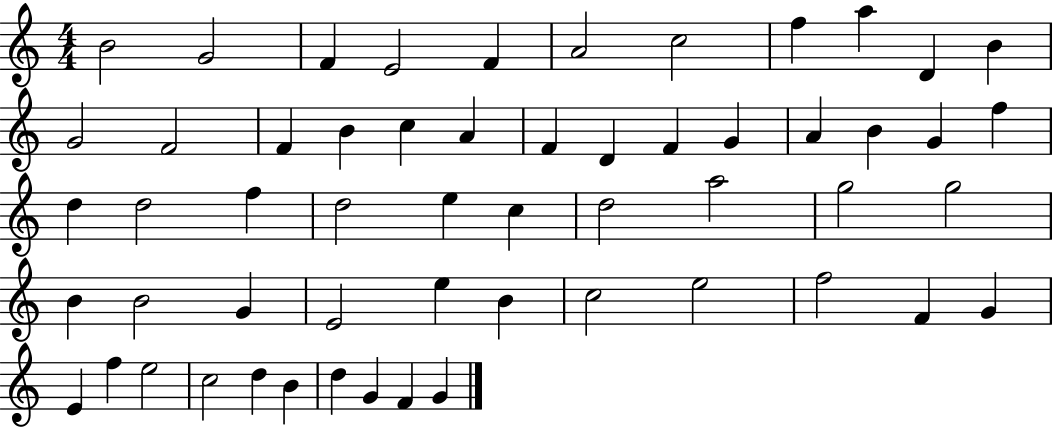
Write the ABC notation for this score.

X:1
T:
M:4/4
L:1/8
K:C
B4 G4 | F2 E4 F2 | A4 c4 | f2 a2 D2 B2 |
G4 F4 | F2 B2 c2 A2 | F2 D2 F2 G2 | A2 B2 G2 f2 |
d2 d4 f2 | d4 e2 c2 | d4 a4 | g4 g4 |
B2 B4 G2 | E4 e2 B2 | c4 e4 | f4 F2 G2 |
E2 f2 e4 | c4 d2 B2 | d2 G2 F2 G2 |]